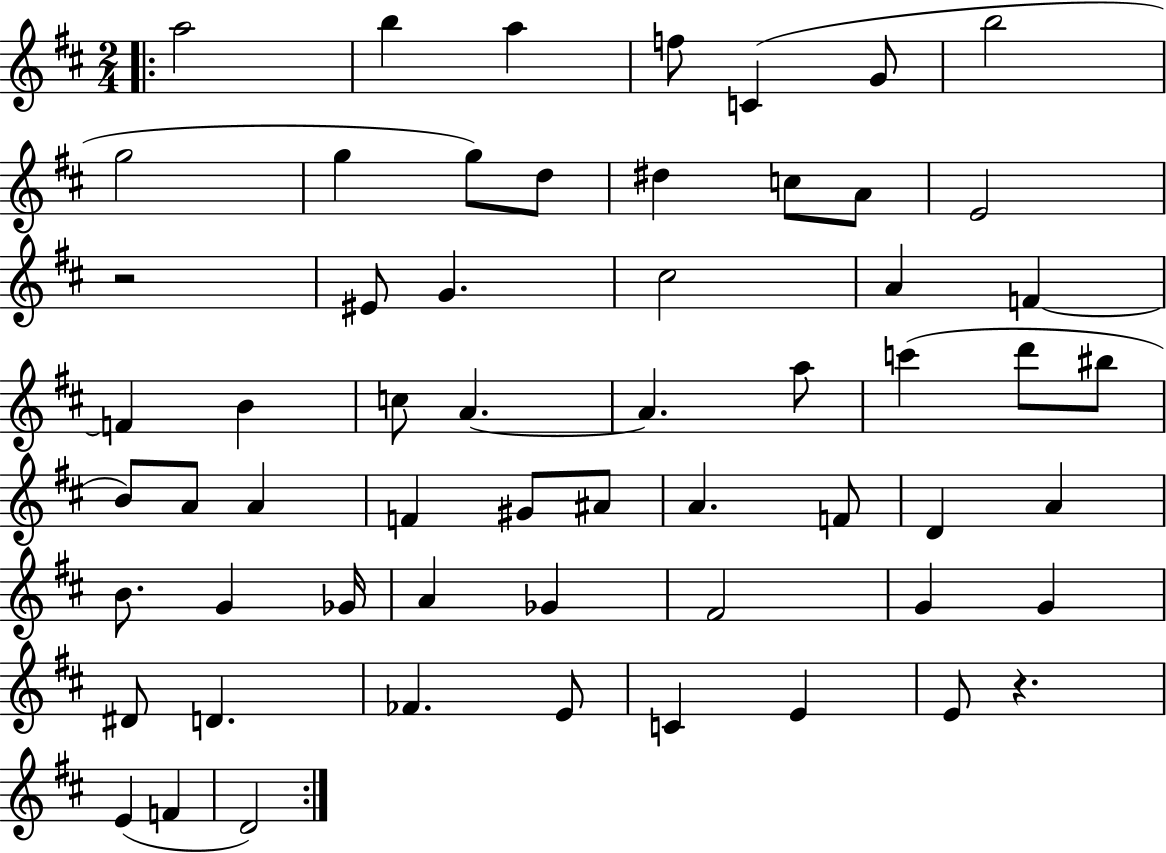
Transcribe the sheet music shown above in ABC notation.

X:1
T:
M:2/4
L:1/8
K:D
|: a4 | b2 a2 | =f (=C2 G | b4 |
g4 | g2 g) d | ^d2 =c A | E4 |
z4 | ^E G3 | c4 | A2 =F2- |
=F2 B2 | =c A3- | A3 a | (=c'2 d' ^b |
B) A A2 | =F2 ^G ^A | A3 =F | D2 A2 |
B3/2 G2 _G/2 | A2 _G2 | F4 | G2 G2 |
^D =D3 | _F3 E | =C2 E2 | E z3 |
(E2 =F2 | D4) :|